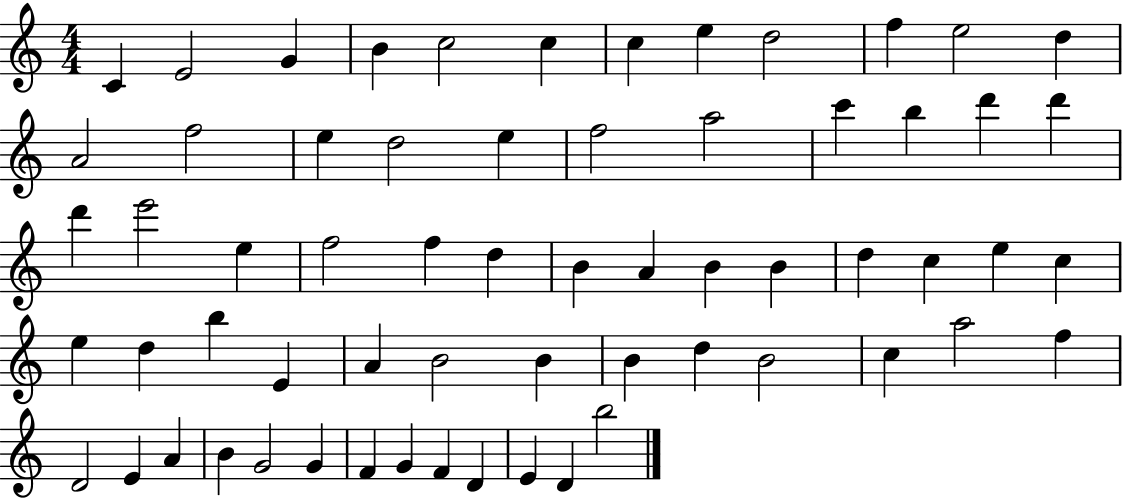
X:1
T:
M:4/4
L:1/8
K:C
C2 E4 G2 | B2 c4 c2 | c2 e2 d4 | f2 e4 d2 |
A4 f4 | e2 d4 e2 | f4 a4 | c'2 b2 d'2 d'2 |
d'2 e'4 e2 | f4 f2 d2 | B2 A2 B2 B2 | d2 c2 e2 c2 |
e2 d2 b2 E2 | A2 B4 B2 | B2 d2 B4 | c2 a4 f2 |
D4 E2 A2 | B2 G4 G2 | F2 G2 F2 D2 | E2 D2 b4 |]